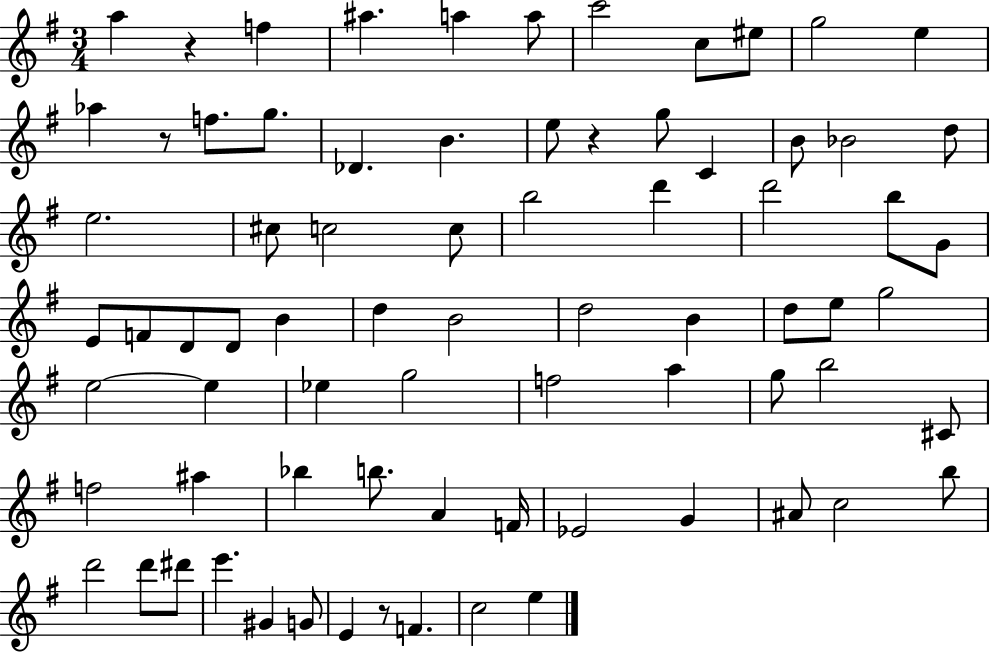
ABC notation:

X:1
T:
M:3/4
L:1/8
K:G
a2 z2 =f2 | ^a3 =a2 =a | c'4 c ^e | g4 e2 |
_a2 z =f3/2 g3/2 | _D3 B3 | e z2 g C2 | B _B4 d |
e6 | ^c =c4 =c | b4 d'2 | d'4 b G |
E =F D D B2 | d2 B4 | d4 B2 | d e g4 |
e4- e2 | _e2 g4 | =f4 a2 | g b4 ^C |
=f4 ^a2 | _b2 =b3/2 A2 =F/2 | _E4 G2 | ^A c4 b |
d'4 d' ^d' | e'3 ^G2 =G | E2 z =F3 | c4 e2 |]